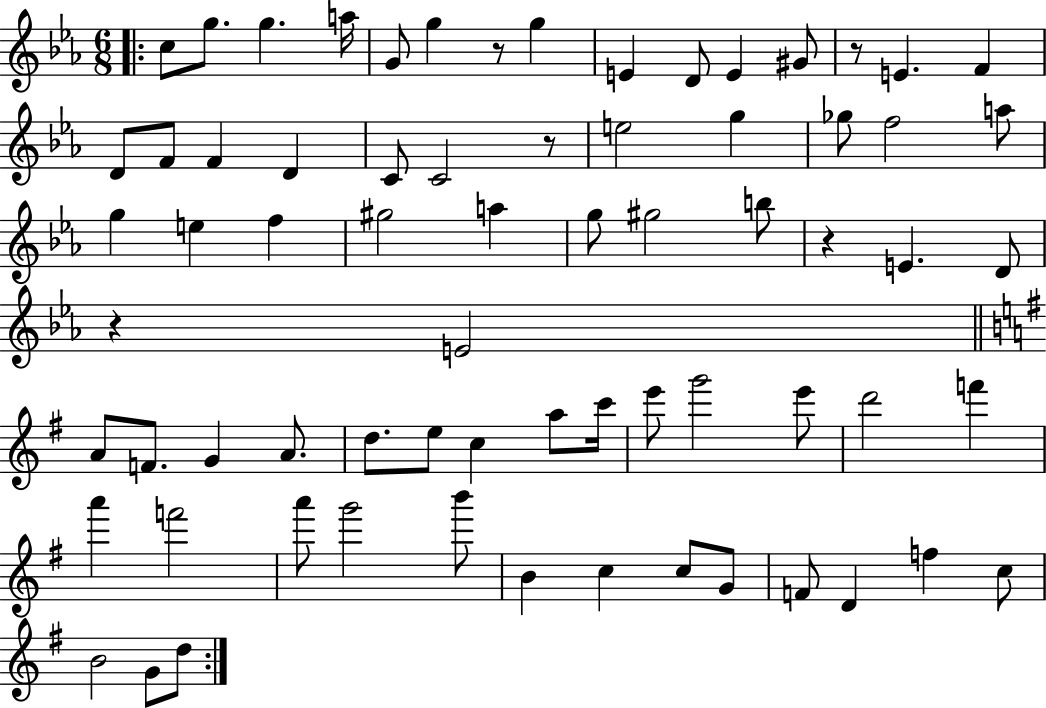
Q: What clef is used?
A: treble